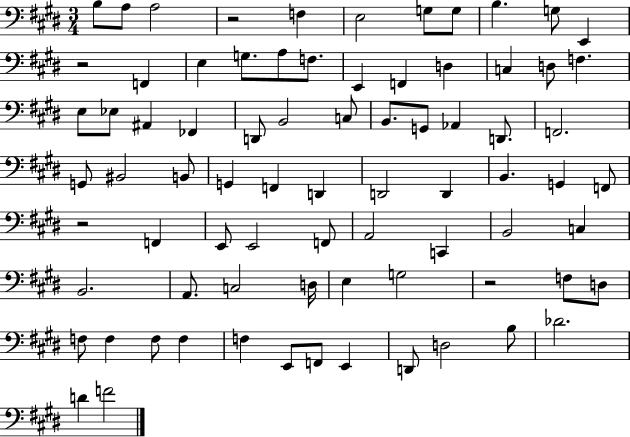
X:1
T:
M:3/4
L:1/8
K:E clef=bass
B, A, A,4 | z4 =F,2 | E,4 =G, =G, | B,3 =G, E,,2 |
z4 =F,,2 | E,2 =G,3/2 A, =F,3/2 | E,,2 =F,,2 =D,2 | =C,2 =D, =F,3 |
E, _E, ^A,,2 _F,,2 | =D,, B,,4 =C, | B,,3/2 =G,, _A,,2 =D,,3/2 | =F,,6 |
=G,, ^B,,4 =B,, | =G,,2 =F,,2 =D,,2 | =D,,4 =D,,2 | B,,3 =G,,2 =F,, |
z4 =F,,2 | E,, E,,4 =F,, | A,,4 =C,,2 | B,,4 =C,2 |
B,,6 | A,,3/2 =C,4 =D,/2 | E,2 =G,4 | z4 =F, =D, |
=F, =F,2 =F, =F,2 | =F,2 E,, =F,, E,,2 | =D,, =D,4 B, | _D6 |
=D2 =F4 |]